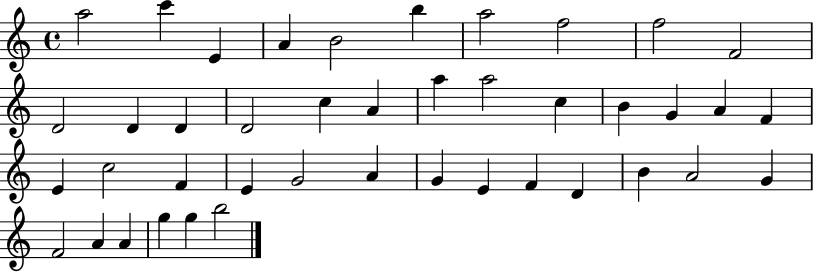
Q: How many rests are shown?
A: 0